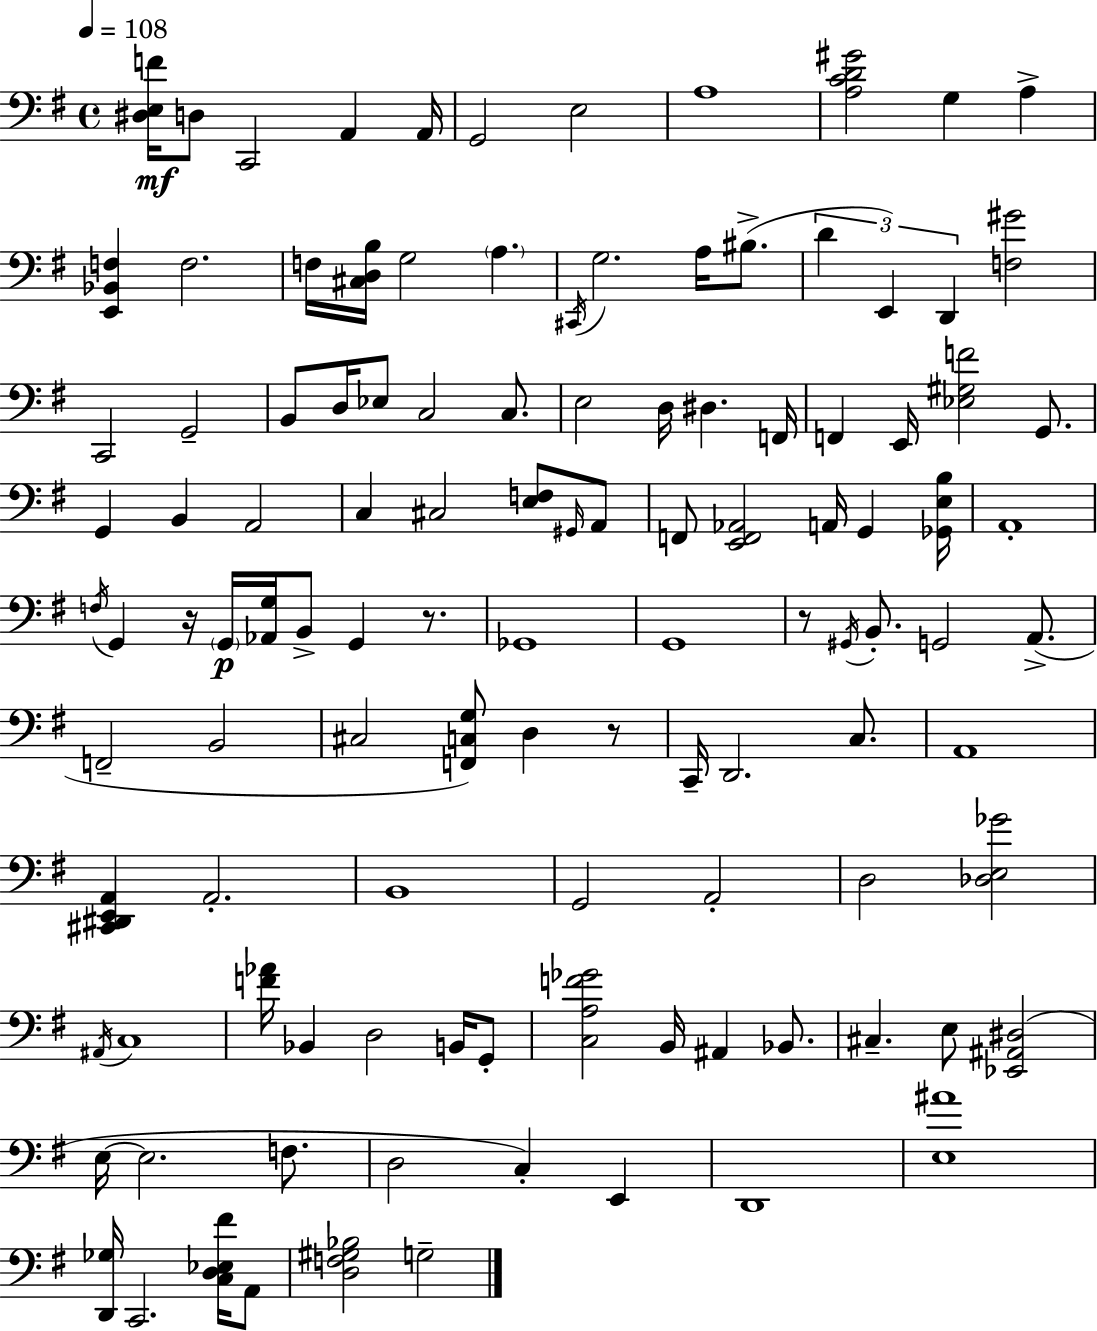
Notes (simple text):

[D#3,E3,F4]/s D3/e C2/h A2/q A2/s G2/h E3/h A3/w [A3,C4,D4,G#4]/h G3/q A3/q [E2,Bb2,F3]/q F3/h. F3/s [C#3,D3,B3]/s G3/h A3/q. {C#2/s} G3/h. A3/s B#3/e. 3(D4/q E2/q D2/q) [F3,G#4]/h C2/h G2/h B2/e D3/s Eb3/e C3/h C3/e. E3/h D3/s D#3/q. F2/s F2/q E2/s [Eb3,G#3,F4]/h G2/e. G2/q B2/q A2/h C3/q C#3/h [E3,F3]/e {G#2/s} A2/e F2/e [E2,F2,Ab2]/h A2/s G2/q [Gb2,E3,B3]/s A2/w {F3/s} G2/q R/s G2/s [Ab2,G3]/s B2/e G2/q R/e. Gb2/w G2/w R/e {G#2/s} B2/e. G2/h A2/e. F2/h B2/h C#3/h [F2,C3,G3]/e D3/q R/e C2/s D2/h. C3/e. A2/w [C#2,D#2,E2,A2]/q A2/h. B2/w G2/h A2/h D3/h [Db3,E3,Gb4]/h {A#2/s} C3/w [F4,Ab4]/s Bb2/q D3/h B2/s G2/e [C3,A3,F4,Gb4]/h B2/s A#2/q Bb2/e. C#3/q. E3/e [Eb2,A#2,D#3]/h E3/s E3/h. F3/e. D3/h C3/q E2/q D2/w [E3,A#4]/w [D2,Gb3]/s C2/h. [C3,D3,Eb3,F#4]/s A2/e [D3,F3,G#3,Bb3]/h G3/h